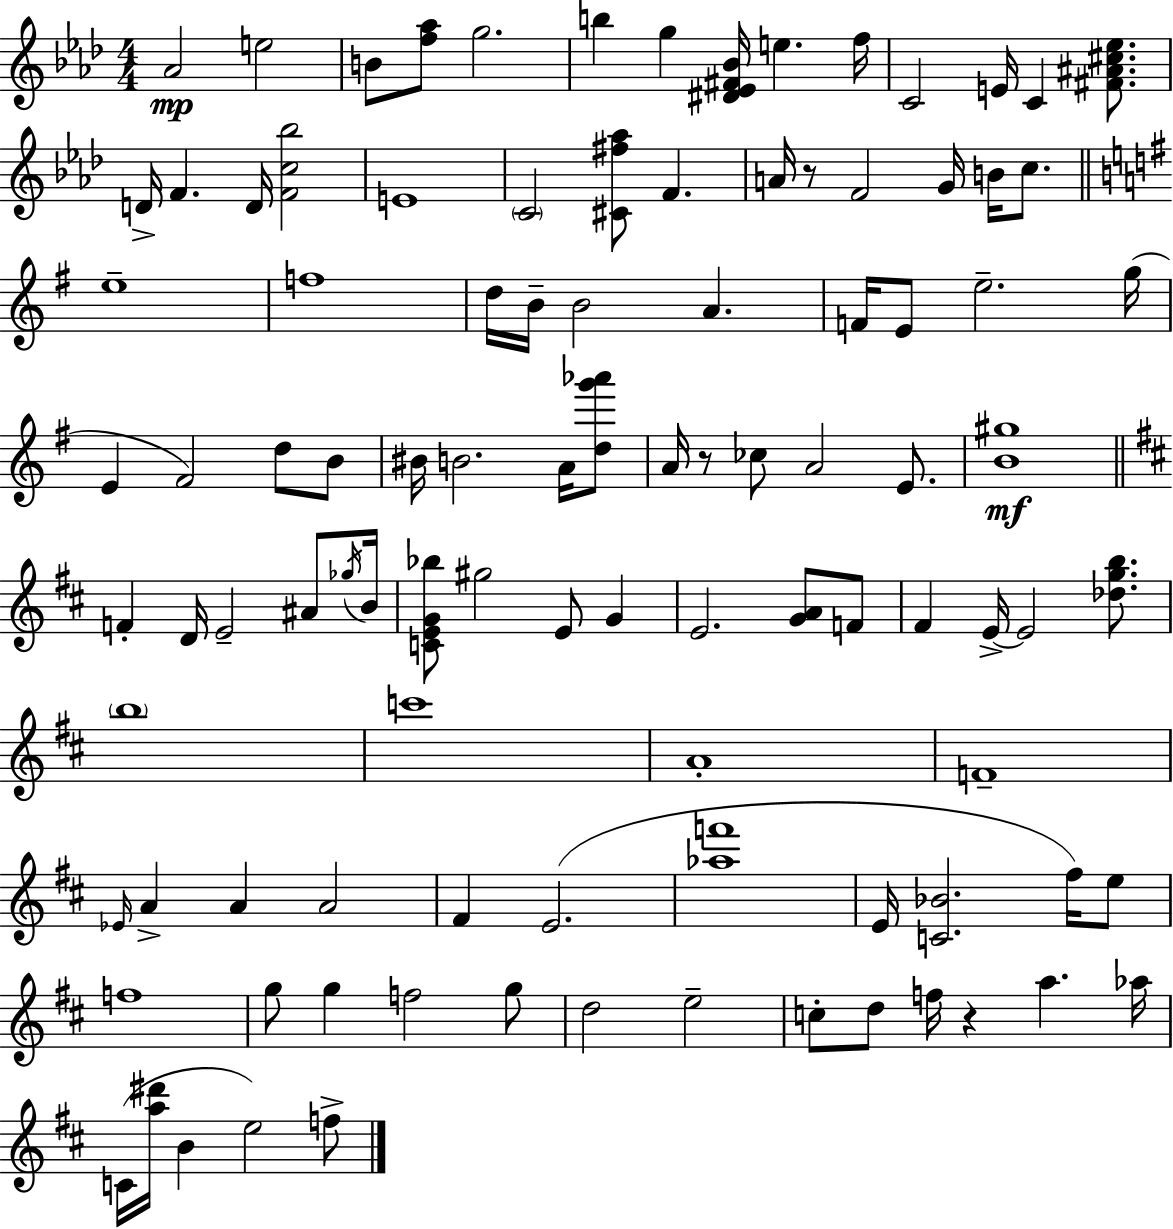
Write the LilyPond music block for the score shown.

{
  \clef treble
  \numericTimeSignature
  \time 4/4
  \key f \minor
  aes'2\mp e''2 | b'8 <f'' aes''>8 g''2. | b''4 g''4 <dis' ees' fis' bes'>16 e''4. f''16 | c'2 e'16 c'4 <fis' ais' cis'' ees''>8. | \break d'16-> f'4. d'16 <f' c'' bes''>2 | e'1 | \parenthesize c'2 <cis' fis'' aes''>8 f'4. | a'16 r8 f'2 g'16 b'16 c''8. | \break \bar "||" \break \key e \minor e''1-- | f''1 | d''16 b'16-- b'2 a'4. | f'16 e'8 e''2.-- g''16( | \break e'4 fis'2) d''8 b'8 | bis'16 b'2. a'16 <d'' g''' aes'''>8 | a'16 r8 ces''8 a'2 e'8. | <b' gis''>1\mf | \break \bar "||" \break \key b \minor f'4-. d'16 e'2-- ais'8 \acciaccatura { ges''16 } b'16 | <c' e' g' bes''>8 gis''2 e'8 g'4 | e'2. <g' a'>8 f'8 | fis'4 e'16->~ e'2 <des'' g'' b''>8. | \break \parenthesize b''1 | c'''1 | a'1-. | f'1-- | \break \grace { ees'16 } a'4-> a'4 a'2 | fis'4 e'2.( | <aes'' f'''>1 | e'16 <c' bes'>2. fis''16) e''8 | \break f''1 | g''8 g''4 f''2 g''8 | d''2 e''2-- | c''8-. d''8 f''16 r4 a''4. aes''16 | \break c'16( <a'' dis'''>16 b'4 e''2) f''8-> | \bar "|."
}